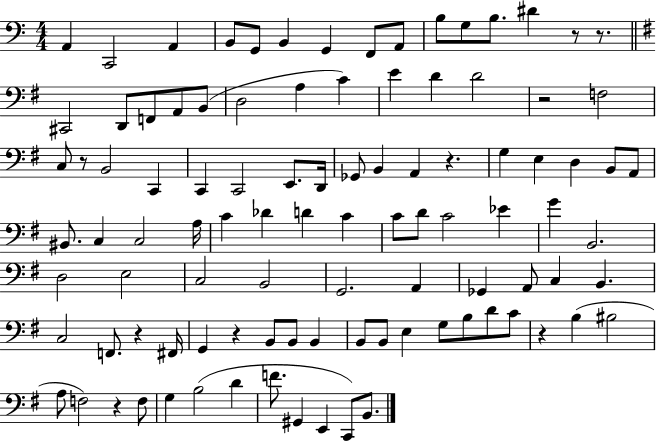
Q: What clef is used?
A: bass